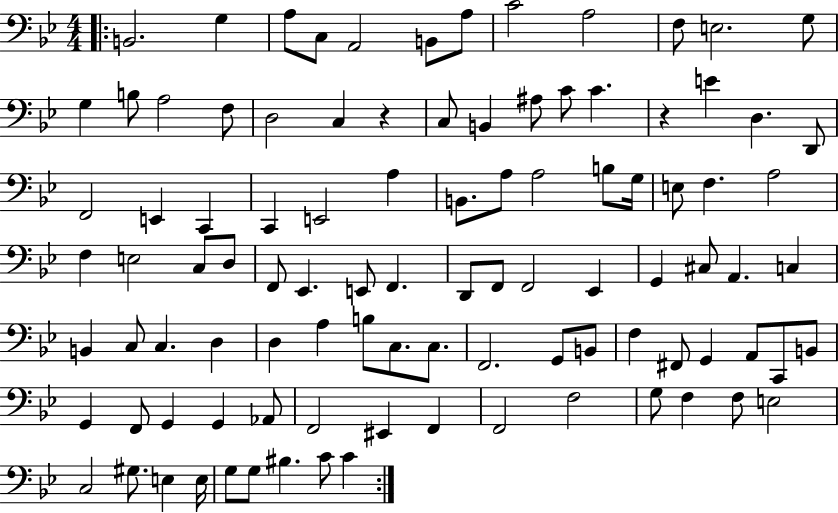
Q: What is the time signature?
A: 4/4